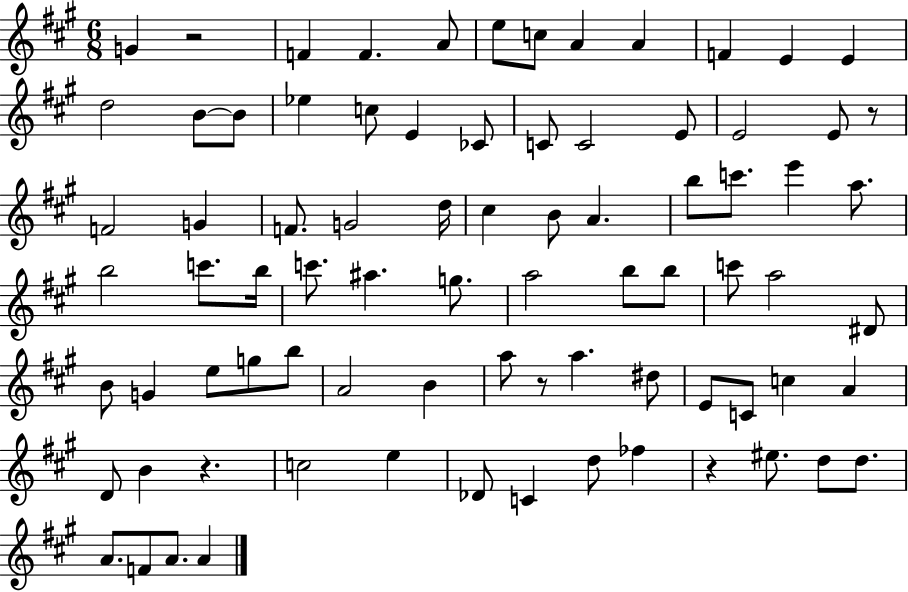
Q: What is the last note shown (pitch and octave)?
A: A4